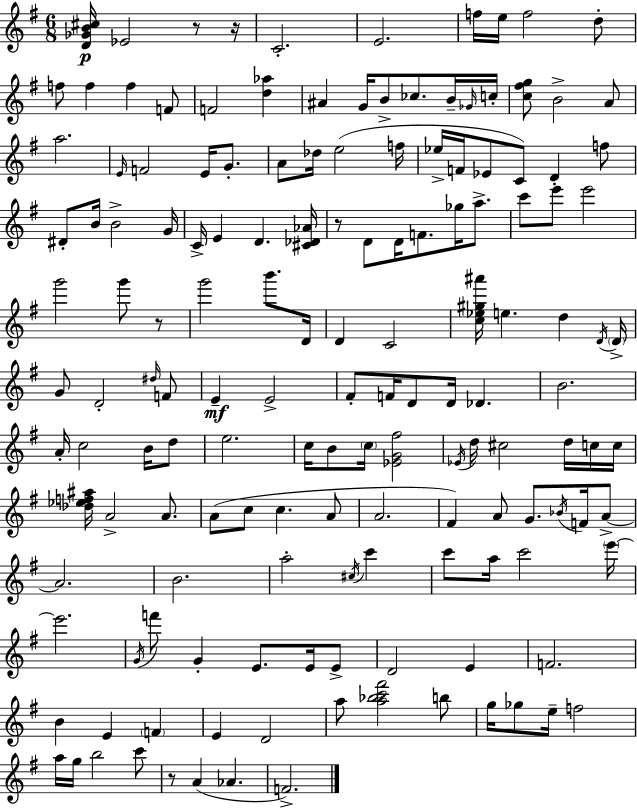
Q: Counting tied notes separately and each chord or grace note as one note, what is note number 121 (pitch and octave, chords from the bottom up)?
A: G4